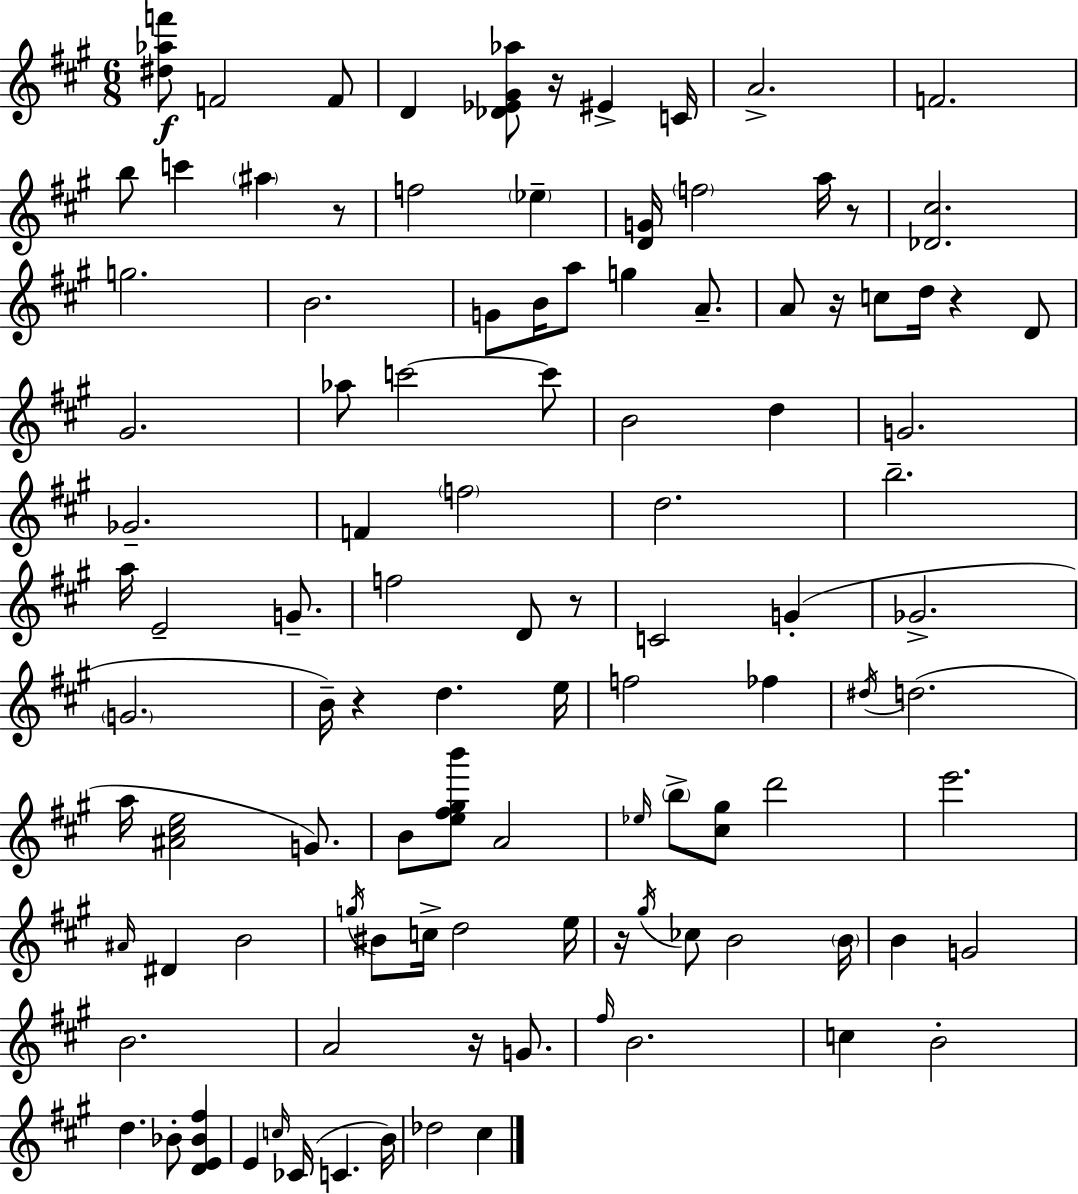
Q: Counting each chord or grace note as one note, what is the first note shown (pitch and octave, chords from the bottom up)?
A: [D#5,Ab5,F6]